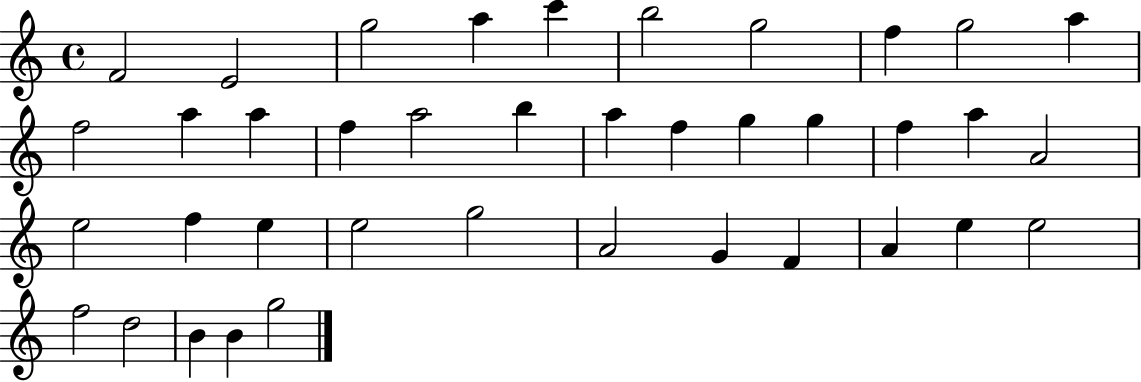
F4/h E4/h G5/h A5/q C6/q B5/h G5/h F5/q G5/h A5/q F5/h A5/q A5/q F5/q A5/h B5/q A5/q F5/q G5/q G5/q F5/q A5/q A4/h E5/h F5/q E5/q E5/h G5/h A4/h G4/q F4/q A4/q E5/q E5/h F5/h D5/h B4/q B4/q G5/h